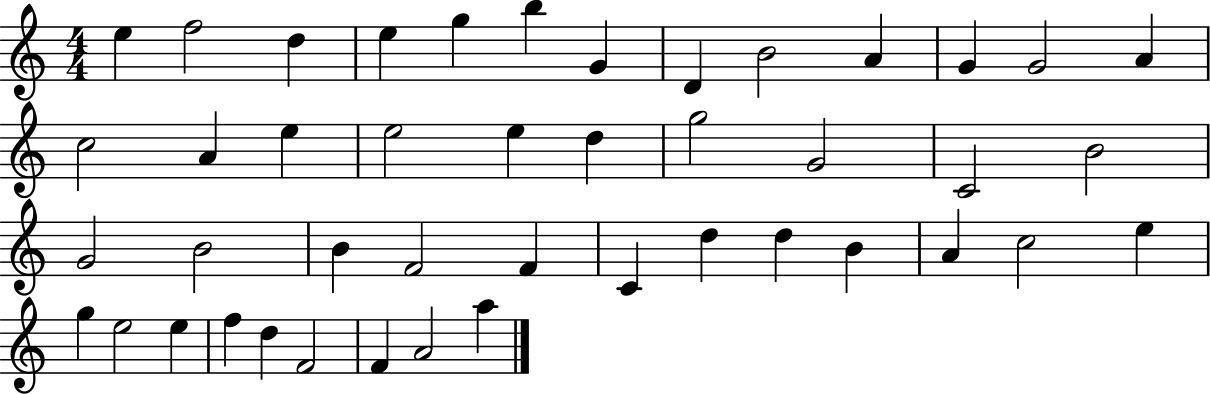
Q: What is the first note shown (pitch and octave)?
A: E5